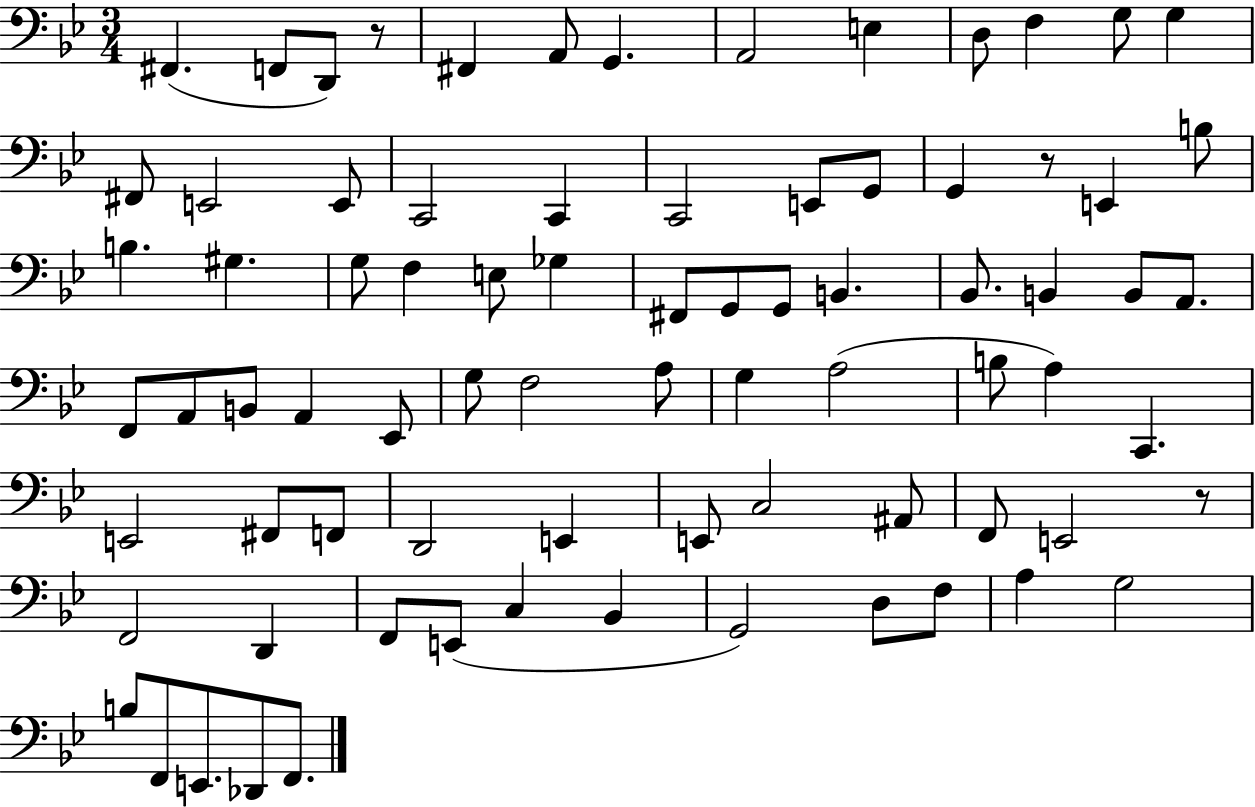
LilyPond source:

{
  \clef bass
  \numericTimeSignature
  \time 3/4
  \key bes \major
  fis,4.( f,8 d,8) r8 | fis,4 a,8 g,4. | a,2 e4 | d8 f4 g8 g4 | \break fis,8 e,2 e,8 | c,2 c,4 | c,2 e,8 g,8 | g,4 r8 e,4 b8 | \break b4. gis4. | g8 f4 e8 ges4 | fis,8 g,8 g,8 b,4. | bes,8. b,4 b,8 a,8. | \break f,8 a,8 b,8 a,4 ees,8 | g8 f2 a8 | g4 a2( | b8 a4) c,4. | \break e,2 fis,8 f,8 | d,2 e,4 | e,8 c2 ais,8 | f,8 e,2 r8 | \break f,2 d,4 | f,8 e,8( c4 bes,4 | g,2) d8 f8 | a4 g2 | \break b8 f,8 e,8. des,8 f,8. | \bar "|."
}